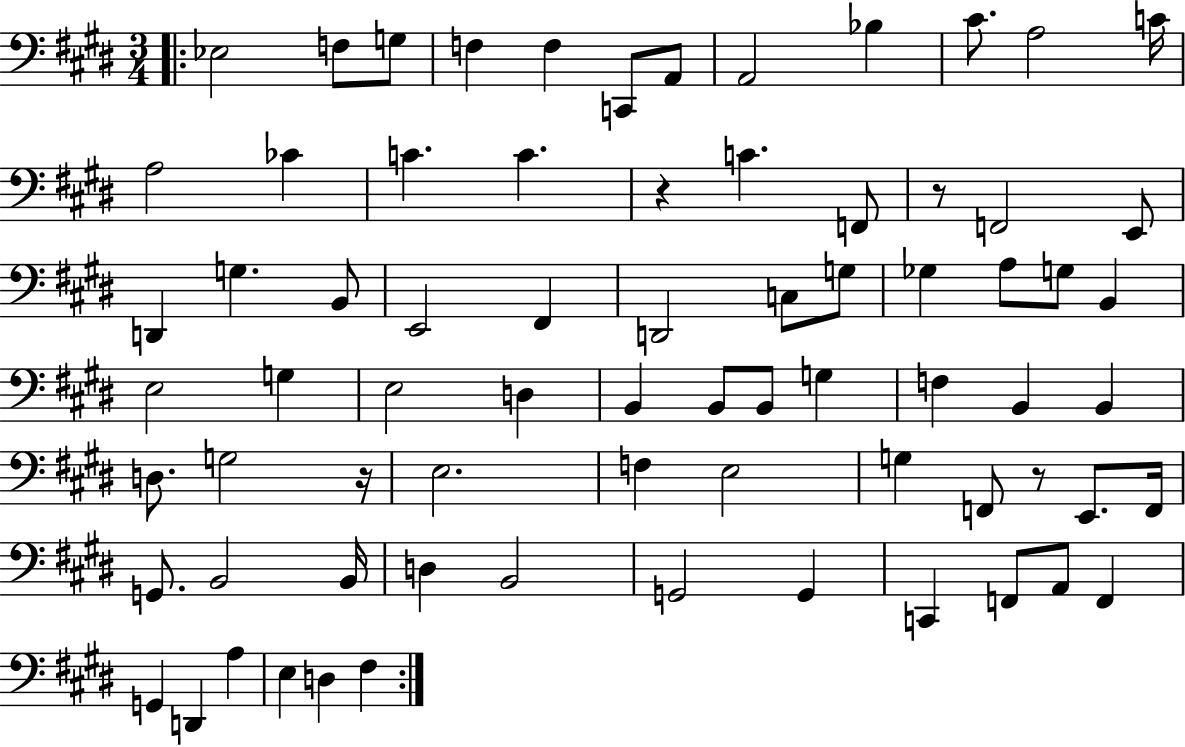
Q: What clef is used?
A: bass